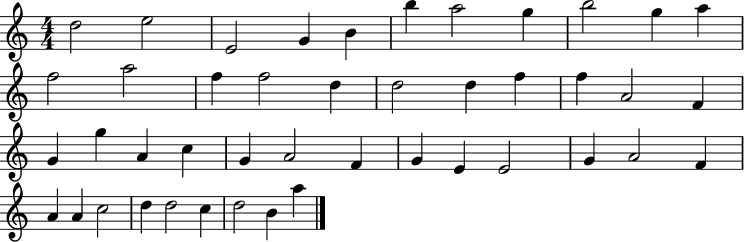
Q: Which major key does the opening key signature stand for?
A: C major